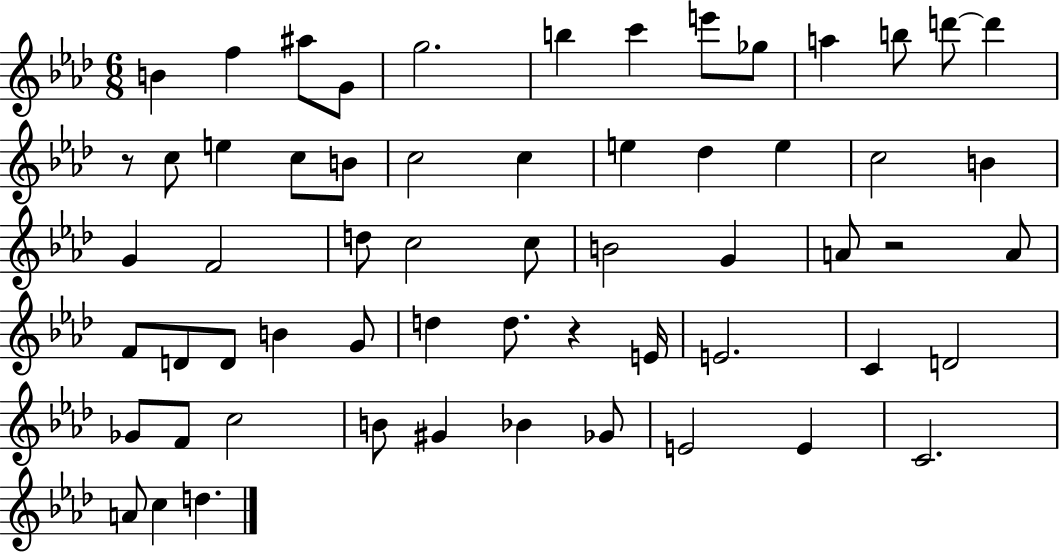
X:1
T:
M:6/8
L:1/8
K:Ab
=B2 f2 ^a G | g6 | =b2 c'2 =e' _g | =a2 =b =d'- =d'2 |
z c =e2 c =B | c4 c2 | =e2 d2 =e2 | c4 =B2 |
G2 F4 | =d c4 c | =B4 G2 | =A z4 =A |
F =D =D =B2 G | =d2 =d3/2 z2 =E/2 | =E6 | C2 =D4 |
_G F c4 | =B ^G2 _B2 _G | =E4 =E2 | C6 |
=A c2 =d3 |]